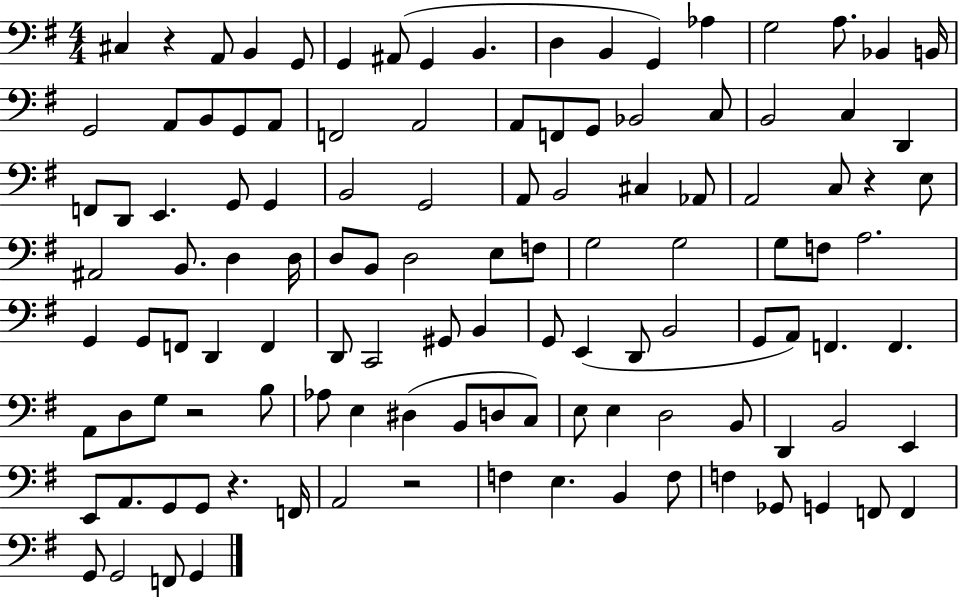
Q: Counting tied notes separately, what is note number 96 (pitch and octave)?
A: G2